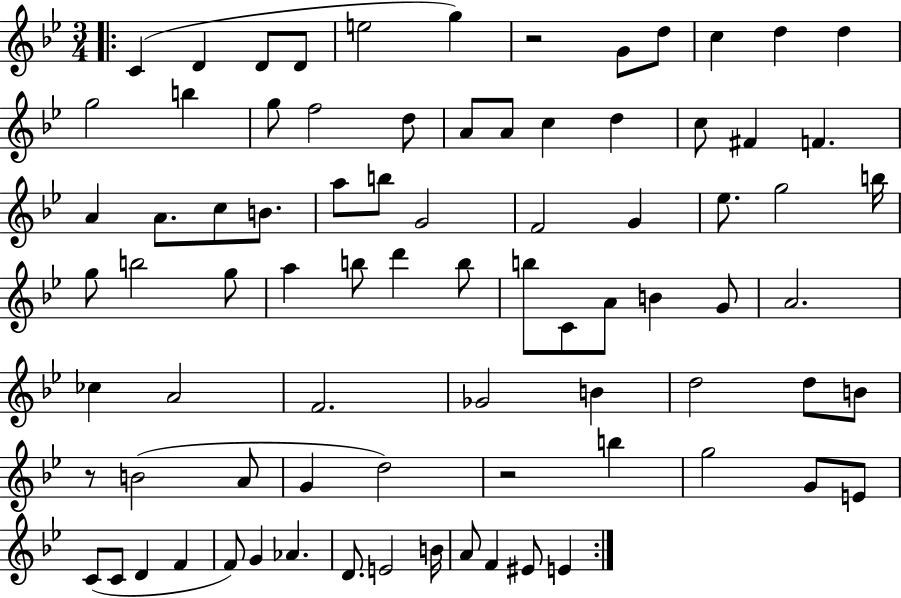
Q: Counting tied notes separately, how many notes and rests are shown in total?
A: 81